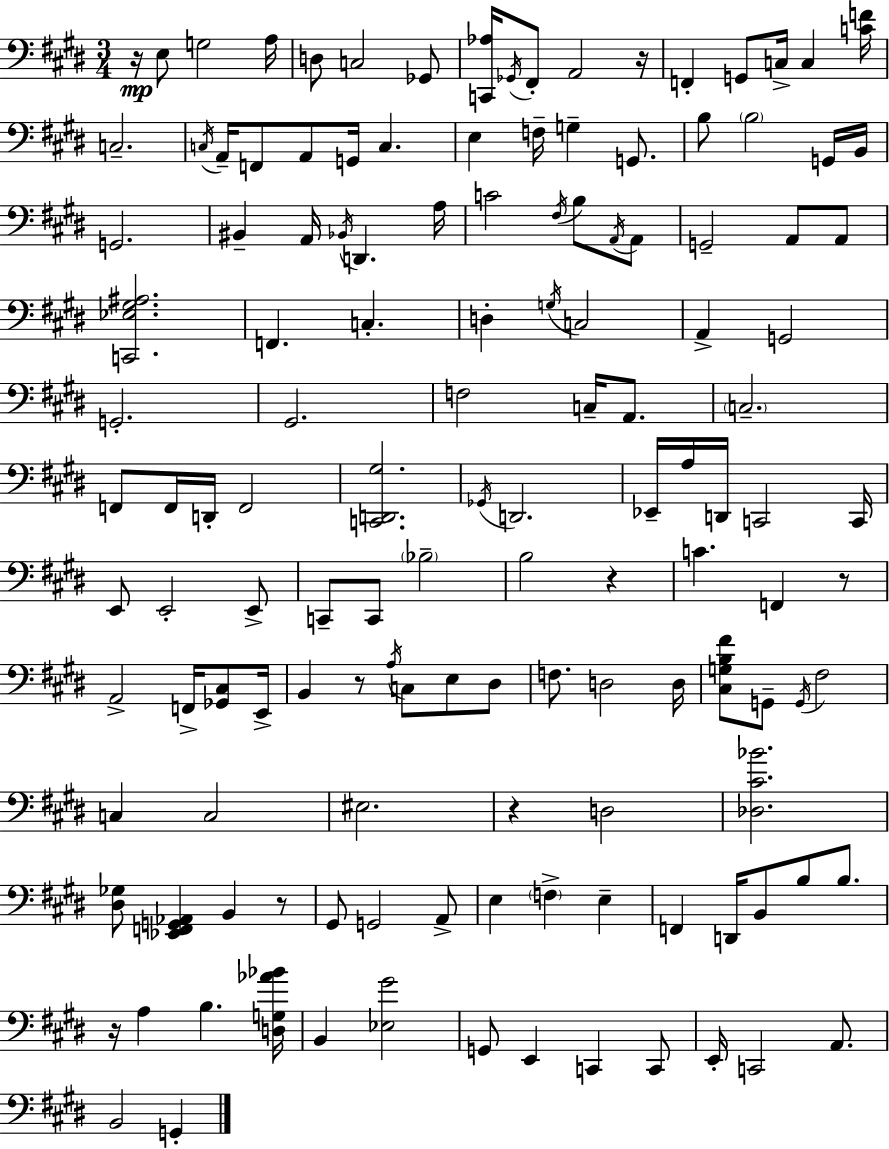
R/s E3/e G3/h A3/s D3/e C3/h Gb2/e [C2,Ab3]/s {Gb2/s} F#2/e A2/h R/s F2/q G2/e C3/s C3/q [C4,F4]/s C3/h. {C3/s} A2/s F2/e A2/e G2/s C3/q. E3/q F3/s G3/q G2/e. B3/e B3/h G2/s B2/s G2/h. B#2/q A2/s {Bb2/s} D2/q. A3/s C4/h {F#3/s} B3/e {A2/s} A2/e G2/h A2/e A2/e [C2,Eb3,G#3,A#3]/h. F2/q. C3/q. D3/q {G3/s} C3/h A2/q G2/h G2/h. G#2/h. F3/h C3/s A2/e. C3/h. F2/e F2/s D2/s F2/h [C2,D2,G#3]/h. {Gb2/s} D2/h. Eb2/s A3/s D2/s C2/h C2/s E2/e E2/h E2/e C2/e C2/e Bb3/h B3/h R/q C4/q. F2/q R/e A2/h F2/s [Gb2,C#3]/e E2/s B2/q R/e {A3/s} C3/e E3/e D#3/e F3/e. D3/h D3/s [C#3,G3,B3,F#4]/e G2/e {G2/s} F#3/h C3/q C3/h E#3/h. R/q D3/h [Db3,C#4,Bb4]/h. [D#3,Gb3]/e [Eb2,F2,G2,Ab2]/q B2/q R/e G#2/e G2/h A2/e E3/q F3/q E3/q F2/q D2/s B2/e B3/e B3/e. R/s A3/q B3/q. [D3,G3,Ab4,Bb4]/s B2/q [Eb3,G#4]/h G2/e E2/q C2/q C2/e E2/s C2/h A2/e. B2/h G2/q